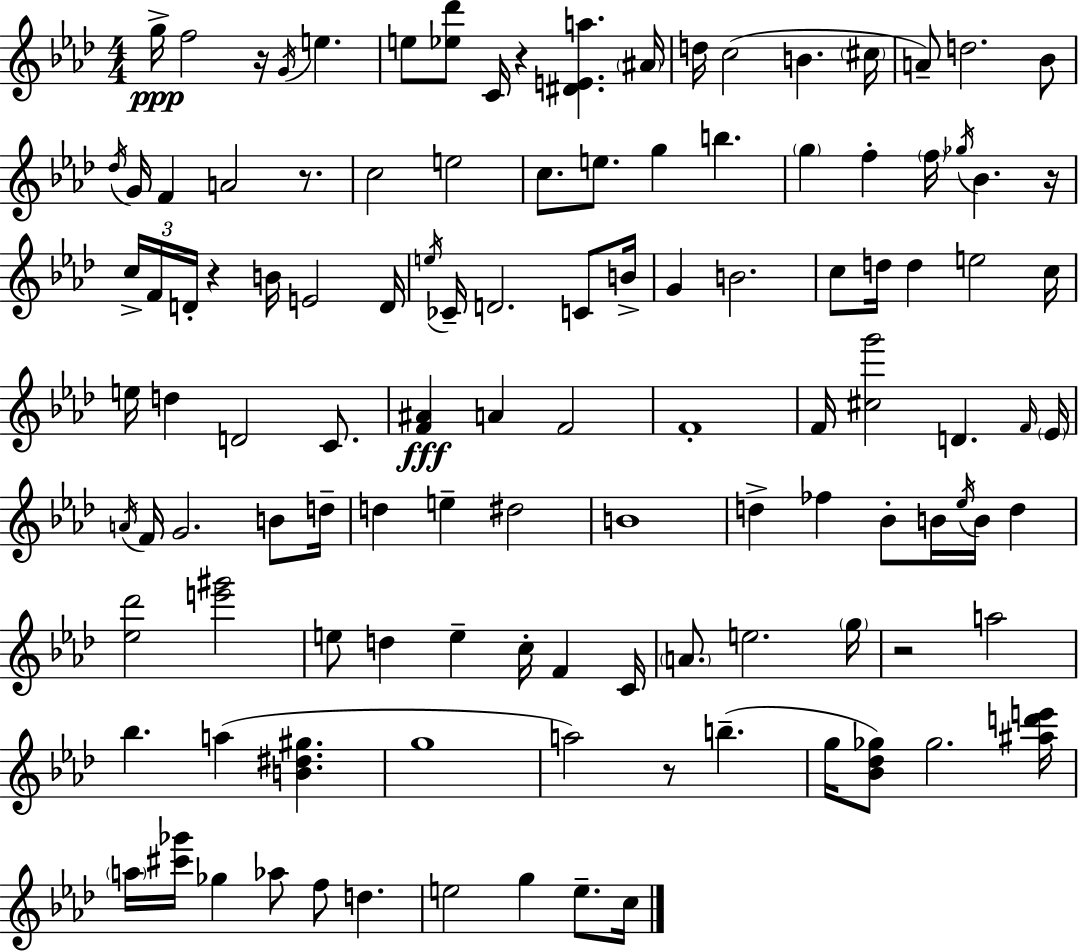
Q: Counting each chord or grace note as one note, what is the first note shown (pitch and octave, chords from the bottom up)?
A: G5